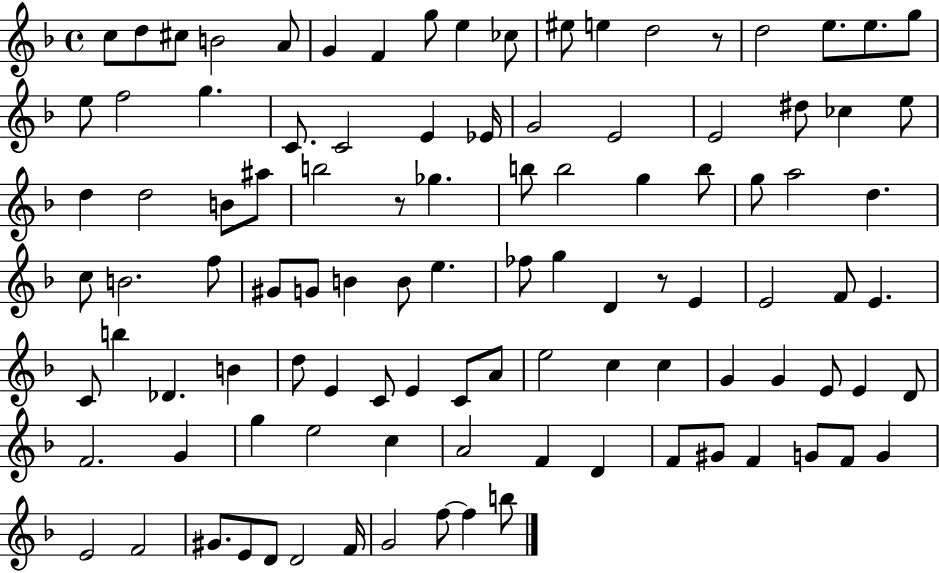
{
  \clef treble
  \time 4/4
  \defaultTimeSignature
  \key f \major
  c''8 d''8 cis''8 b'2 a'8 | g'4 f'4 g''8 e''4 ces''8 | eis''8 e''4 d''2 r8 | d''2 e''8. e''8. g''8 | \break e''8 f''2 g''4. | c'8. c'2 e'4 ees'16 | g'2 e'2 | e'2 dis''8 ces''4 e''8 | \break d''4 d''2 b'8 ais''8 | b''2 r8 ges''4. | b''8 b''2 g''4 b''8 | g''8 a''2 d''4. | \break c''8 b'2. f''8 | gis'8 g'8 b'4 b'8 e''4. | fes''8 g''4 d'4 r8 e'4 | e'2 f'8 e'4. | \break c'8 b''4 des'4. b'4 | d''8 e'4 c'8 e'4 c'8 a'8 | e''2 c''4 c''4 | g'4 g'4 e'8 e'4 d'8 | \break f'2. g'4 | g''4 e''2 c''4 | a'2 f'4 d'4 | f'8 gis'8 f'4 g'8 f'8 g'4 | \break e'2 f'2 | gis'8. e'8 d'8 d'2 f'16 | g'2 f''8~ f''4 b''8 | \bar "|."
}